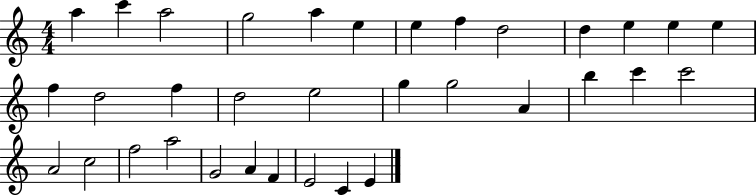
{
  \clef treble
  \numericTimeSignature
  \time 4/4
  \key c \major
  a''4 c'''4 a''2 | g''2 a''4 e''4 | e''4 f''4 d''2 | d''4 e''4 e''4 e''4 | \break f''4 d''2 f''4 | d''2 e''2 | g''4 g''2 a'4 | b''4 c'''4 c'''2 | \break a'2 c''2 | f''2 a''2 | g'2 a'4 f'4 | e'2 c'4 e'4 | \break \bar "|."
}